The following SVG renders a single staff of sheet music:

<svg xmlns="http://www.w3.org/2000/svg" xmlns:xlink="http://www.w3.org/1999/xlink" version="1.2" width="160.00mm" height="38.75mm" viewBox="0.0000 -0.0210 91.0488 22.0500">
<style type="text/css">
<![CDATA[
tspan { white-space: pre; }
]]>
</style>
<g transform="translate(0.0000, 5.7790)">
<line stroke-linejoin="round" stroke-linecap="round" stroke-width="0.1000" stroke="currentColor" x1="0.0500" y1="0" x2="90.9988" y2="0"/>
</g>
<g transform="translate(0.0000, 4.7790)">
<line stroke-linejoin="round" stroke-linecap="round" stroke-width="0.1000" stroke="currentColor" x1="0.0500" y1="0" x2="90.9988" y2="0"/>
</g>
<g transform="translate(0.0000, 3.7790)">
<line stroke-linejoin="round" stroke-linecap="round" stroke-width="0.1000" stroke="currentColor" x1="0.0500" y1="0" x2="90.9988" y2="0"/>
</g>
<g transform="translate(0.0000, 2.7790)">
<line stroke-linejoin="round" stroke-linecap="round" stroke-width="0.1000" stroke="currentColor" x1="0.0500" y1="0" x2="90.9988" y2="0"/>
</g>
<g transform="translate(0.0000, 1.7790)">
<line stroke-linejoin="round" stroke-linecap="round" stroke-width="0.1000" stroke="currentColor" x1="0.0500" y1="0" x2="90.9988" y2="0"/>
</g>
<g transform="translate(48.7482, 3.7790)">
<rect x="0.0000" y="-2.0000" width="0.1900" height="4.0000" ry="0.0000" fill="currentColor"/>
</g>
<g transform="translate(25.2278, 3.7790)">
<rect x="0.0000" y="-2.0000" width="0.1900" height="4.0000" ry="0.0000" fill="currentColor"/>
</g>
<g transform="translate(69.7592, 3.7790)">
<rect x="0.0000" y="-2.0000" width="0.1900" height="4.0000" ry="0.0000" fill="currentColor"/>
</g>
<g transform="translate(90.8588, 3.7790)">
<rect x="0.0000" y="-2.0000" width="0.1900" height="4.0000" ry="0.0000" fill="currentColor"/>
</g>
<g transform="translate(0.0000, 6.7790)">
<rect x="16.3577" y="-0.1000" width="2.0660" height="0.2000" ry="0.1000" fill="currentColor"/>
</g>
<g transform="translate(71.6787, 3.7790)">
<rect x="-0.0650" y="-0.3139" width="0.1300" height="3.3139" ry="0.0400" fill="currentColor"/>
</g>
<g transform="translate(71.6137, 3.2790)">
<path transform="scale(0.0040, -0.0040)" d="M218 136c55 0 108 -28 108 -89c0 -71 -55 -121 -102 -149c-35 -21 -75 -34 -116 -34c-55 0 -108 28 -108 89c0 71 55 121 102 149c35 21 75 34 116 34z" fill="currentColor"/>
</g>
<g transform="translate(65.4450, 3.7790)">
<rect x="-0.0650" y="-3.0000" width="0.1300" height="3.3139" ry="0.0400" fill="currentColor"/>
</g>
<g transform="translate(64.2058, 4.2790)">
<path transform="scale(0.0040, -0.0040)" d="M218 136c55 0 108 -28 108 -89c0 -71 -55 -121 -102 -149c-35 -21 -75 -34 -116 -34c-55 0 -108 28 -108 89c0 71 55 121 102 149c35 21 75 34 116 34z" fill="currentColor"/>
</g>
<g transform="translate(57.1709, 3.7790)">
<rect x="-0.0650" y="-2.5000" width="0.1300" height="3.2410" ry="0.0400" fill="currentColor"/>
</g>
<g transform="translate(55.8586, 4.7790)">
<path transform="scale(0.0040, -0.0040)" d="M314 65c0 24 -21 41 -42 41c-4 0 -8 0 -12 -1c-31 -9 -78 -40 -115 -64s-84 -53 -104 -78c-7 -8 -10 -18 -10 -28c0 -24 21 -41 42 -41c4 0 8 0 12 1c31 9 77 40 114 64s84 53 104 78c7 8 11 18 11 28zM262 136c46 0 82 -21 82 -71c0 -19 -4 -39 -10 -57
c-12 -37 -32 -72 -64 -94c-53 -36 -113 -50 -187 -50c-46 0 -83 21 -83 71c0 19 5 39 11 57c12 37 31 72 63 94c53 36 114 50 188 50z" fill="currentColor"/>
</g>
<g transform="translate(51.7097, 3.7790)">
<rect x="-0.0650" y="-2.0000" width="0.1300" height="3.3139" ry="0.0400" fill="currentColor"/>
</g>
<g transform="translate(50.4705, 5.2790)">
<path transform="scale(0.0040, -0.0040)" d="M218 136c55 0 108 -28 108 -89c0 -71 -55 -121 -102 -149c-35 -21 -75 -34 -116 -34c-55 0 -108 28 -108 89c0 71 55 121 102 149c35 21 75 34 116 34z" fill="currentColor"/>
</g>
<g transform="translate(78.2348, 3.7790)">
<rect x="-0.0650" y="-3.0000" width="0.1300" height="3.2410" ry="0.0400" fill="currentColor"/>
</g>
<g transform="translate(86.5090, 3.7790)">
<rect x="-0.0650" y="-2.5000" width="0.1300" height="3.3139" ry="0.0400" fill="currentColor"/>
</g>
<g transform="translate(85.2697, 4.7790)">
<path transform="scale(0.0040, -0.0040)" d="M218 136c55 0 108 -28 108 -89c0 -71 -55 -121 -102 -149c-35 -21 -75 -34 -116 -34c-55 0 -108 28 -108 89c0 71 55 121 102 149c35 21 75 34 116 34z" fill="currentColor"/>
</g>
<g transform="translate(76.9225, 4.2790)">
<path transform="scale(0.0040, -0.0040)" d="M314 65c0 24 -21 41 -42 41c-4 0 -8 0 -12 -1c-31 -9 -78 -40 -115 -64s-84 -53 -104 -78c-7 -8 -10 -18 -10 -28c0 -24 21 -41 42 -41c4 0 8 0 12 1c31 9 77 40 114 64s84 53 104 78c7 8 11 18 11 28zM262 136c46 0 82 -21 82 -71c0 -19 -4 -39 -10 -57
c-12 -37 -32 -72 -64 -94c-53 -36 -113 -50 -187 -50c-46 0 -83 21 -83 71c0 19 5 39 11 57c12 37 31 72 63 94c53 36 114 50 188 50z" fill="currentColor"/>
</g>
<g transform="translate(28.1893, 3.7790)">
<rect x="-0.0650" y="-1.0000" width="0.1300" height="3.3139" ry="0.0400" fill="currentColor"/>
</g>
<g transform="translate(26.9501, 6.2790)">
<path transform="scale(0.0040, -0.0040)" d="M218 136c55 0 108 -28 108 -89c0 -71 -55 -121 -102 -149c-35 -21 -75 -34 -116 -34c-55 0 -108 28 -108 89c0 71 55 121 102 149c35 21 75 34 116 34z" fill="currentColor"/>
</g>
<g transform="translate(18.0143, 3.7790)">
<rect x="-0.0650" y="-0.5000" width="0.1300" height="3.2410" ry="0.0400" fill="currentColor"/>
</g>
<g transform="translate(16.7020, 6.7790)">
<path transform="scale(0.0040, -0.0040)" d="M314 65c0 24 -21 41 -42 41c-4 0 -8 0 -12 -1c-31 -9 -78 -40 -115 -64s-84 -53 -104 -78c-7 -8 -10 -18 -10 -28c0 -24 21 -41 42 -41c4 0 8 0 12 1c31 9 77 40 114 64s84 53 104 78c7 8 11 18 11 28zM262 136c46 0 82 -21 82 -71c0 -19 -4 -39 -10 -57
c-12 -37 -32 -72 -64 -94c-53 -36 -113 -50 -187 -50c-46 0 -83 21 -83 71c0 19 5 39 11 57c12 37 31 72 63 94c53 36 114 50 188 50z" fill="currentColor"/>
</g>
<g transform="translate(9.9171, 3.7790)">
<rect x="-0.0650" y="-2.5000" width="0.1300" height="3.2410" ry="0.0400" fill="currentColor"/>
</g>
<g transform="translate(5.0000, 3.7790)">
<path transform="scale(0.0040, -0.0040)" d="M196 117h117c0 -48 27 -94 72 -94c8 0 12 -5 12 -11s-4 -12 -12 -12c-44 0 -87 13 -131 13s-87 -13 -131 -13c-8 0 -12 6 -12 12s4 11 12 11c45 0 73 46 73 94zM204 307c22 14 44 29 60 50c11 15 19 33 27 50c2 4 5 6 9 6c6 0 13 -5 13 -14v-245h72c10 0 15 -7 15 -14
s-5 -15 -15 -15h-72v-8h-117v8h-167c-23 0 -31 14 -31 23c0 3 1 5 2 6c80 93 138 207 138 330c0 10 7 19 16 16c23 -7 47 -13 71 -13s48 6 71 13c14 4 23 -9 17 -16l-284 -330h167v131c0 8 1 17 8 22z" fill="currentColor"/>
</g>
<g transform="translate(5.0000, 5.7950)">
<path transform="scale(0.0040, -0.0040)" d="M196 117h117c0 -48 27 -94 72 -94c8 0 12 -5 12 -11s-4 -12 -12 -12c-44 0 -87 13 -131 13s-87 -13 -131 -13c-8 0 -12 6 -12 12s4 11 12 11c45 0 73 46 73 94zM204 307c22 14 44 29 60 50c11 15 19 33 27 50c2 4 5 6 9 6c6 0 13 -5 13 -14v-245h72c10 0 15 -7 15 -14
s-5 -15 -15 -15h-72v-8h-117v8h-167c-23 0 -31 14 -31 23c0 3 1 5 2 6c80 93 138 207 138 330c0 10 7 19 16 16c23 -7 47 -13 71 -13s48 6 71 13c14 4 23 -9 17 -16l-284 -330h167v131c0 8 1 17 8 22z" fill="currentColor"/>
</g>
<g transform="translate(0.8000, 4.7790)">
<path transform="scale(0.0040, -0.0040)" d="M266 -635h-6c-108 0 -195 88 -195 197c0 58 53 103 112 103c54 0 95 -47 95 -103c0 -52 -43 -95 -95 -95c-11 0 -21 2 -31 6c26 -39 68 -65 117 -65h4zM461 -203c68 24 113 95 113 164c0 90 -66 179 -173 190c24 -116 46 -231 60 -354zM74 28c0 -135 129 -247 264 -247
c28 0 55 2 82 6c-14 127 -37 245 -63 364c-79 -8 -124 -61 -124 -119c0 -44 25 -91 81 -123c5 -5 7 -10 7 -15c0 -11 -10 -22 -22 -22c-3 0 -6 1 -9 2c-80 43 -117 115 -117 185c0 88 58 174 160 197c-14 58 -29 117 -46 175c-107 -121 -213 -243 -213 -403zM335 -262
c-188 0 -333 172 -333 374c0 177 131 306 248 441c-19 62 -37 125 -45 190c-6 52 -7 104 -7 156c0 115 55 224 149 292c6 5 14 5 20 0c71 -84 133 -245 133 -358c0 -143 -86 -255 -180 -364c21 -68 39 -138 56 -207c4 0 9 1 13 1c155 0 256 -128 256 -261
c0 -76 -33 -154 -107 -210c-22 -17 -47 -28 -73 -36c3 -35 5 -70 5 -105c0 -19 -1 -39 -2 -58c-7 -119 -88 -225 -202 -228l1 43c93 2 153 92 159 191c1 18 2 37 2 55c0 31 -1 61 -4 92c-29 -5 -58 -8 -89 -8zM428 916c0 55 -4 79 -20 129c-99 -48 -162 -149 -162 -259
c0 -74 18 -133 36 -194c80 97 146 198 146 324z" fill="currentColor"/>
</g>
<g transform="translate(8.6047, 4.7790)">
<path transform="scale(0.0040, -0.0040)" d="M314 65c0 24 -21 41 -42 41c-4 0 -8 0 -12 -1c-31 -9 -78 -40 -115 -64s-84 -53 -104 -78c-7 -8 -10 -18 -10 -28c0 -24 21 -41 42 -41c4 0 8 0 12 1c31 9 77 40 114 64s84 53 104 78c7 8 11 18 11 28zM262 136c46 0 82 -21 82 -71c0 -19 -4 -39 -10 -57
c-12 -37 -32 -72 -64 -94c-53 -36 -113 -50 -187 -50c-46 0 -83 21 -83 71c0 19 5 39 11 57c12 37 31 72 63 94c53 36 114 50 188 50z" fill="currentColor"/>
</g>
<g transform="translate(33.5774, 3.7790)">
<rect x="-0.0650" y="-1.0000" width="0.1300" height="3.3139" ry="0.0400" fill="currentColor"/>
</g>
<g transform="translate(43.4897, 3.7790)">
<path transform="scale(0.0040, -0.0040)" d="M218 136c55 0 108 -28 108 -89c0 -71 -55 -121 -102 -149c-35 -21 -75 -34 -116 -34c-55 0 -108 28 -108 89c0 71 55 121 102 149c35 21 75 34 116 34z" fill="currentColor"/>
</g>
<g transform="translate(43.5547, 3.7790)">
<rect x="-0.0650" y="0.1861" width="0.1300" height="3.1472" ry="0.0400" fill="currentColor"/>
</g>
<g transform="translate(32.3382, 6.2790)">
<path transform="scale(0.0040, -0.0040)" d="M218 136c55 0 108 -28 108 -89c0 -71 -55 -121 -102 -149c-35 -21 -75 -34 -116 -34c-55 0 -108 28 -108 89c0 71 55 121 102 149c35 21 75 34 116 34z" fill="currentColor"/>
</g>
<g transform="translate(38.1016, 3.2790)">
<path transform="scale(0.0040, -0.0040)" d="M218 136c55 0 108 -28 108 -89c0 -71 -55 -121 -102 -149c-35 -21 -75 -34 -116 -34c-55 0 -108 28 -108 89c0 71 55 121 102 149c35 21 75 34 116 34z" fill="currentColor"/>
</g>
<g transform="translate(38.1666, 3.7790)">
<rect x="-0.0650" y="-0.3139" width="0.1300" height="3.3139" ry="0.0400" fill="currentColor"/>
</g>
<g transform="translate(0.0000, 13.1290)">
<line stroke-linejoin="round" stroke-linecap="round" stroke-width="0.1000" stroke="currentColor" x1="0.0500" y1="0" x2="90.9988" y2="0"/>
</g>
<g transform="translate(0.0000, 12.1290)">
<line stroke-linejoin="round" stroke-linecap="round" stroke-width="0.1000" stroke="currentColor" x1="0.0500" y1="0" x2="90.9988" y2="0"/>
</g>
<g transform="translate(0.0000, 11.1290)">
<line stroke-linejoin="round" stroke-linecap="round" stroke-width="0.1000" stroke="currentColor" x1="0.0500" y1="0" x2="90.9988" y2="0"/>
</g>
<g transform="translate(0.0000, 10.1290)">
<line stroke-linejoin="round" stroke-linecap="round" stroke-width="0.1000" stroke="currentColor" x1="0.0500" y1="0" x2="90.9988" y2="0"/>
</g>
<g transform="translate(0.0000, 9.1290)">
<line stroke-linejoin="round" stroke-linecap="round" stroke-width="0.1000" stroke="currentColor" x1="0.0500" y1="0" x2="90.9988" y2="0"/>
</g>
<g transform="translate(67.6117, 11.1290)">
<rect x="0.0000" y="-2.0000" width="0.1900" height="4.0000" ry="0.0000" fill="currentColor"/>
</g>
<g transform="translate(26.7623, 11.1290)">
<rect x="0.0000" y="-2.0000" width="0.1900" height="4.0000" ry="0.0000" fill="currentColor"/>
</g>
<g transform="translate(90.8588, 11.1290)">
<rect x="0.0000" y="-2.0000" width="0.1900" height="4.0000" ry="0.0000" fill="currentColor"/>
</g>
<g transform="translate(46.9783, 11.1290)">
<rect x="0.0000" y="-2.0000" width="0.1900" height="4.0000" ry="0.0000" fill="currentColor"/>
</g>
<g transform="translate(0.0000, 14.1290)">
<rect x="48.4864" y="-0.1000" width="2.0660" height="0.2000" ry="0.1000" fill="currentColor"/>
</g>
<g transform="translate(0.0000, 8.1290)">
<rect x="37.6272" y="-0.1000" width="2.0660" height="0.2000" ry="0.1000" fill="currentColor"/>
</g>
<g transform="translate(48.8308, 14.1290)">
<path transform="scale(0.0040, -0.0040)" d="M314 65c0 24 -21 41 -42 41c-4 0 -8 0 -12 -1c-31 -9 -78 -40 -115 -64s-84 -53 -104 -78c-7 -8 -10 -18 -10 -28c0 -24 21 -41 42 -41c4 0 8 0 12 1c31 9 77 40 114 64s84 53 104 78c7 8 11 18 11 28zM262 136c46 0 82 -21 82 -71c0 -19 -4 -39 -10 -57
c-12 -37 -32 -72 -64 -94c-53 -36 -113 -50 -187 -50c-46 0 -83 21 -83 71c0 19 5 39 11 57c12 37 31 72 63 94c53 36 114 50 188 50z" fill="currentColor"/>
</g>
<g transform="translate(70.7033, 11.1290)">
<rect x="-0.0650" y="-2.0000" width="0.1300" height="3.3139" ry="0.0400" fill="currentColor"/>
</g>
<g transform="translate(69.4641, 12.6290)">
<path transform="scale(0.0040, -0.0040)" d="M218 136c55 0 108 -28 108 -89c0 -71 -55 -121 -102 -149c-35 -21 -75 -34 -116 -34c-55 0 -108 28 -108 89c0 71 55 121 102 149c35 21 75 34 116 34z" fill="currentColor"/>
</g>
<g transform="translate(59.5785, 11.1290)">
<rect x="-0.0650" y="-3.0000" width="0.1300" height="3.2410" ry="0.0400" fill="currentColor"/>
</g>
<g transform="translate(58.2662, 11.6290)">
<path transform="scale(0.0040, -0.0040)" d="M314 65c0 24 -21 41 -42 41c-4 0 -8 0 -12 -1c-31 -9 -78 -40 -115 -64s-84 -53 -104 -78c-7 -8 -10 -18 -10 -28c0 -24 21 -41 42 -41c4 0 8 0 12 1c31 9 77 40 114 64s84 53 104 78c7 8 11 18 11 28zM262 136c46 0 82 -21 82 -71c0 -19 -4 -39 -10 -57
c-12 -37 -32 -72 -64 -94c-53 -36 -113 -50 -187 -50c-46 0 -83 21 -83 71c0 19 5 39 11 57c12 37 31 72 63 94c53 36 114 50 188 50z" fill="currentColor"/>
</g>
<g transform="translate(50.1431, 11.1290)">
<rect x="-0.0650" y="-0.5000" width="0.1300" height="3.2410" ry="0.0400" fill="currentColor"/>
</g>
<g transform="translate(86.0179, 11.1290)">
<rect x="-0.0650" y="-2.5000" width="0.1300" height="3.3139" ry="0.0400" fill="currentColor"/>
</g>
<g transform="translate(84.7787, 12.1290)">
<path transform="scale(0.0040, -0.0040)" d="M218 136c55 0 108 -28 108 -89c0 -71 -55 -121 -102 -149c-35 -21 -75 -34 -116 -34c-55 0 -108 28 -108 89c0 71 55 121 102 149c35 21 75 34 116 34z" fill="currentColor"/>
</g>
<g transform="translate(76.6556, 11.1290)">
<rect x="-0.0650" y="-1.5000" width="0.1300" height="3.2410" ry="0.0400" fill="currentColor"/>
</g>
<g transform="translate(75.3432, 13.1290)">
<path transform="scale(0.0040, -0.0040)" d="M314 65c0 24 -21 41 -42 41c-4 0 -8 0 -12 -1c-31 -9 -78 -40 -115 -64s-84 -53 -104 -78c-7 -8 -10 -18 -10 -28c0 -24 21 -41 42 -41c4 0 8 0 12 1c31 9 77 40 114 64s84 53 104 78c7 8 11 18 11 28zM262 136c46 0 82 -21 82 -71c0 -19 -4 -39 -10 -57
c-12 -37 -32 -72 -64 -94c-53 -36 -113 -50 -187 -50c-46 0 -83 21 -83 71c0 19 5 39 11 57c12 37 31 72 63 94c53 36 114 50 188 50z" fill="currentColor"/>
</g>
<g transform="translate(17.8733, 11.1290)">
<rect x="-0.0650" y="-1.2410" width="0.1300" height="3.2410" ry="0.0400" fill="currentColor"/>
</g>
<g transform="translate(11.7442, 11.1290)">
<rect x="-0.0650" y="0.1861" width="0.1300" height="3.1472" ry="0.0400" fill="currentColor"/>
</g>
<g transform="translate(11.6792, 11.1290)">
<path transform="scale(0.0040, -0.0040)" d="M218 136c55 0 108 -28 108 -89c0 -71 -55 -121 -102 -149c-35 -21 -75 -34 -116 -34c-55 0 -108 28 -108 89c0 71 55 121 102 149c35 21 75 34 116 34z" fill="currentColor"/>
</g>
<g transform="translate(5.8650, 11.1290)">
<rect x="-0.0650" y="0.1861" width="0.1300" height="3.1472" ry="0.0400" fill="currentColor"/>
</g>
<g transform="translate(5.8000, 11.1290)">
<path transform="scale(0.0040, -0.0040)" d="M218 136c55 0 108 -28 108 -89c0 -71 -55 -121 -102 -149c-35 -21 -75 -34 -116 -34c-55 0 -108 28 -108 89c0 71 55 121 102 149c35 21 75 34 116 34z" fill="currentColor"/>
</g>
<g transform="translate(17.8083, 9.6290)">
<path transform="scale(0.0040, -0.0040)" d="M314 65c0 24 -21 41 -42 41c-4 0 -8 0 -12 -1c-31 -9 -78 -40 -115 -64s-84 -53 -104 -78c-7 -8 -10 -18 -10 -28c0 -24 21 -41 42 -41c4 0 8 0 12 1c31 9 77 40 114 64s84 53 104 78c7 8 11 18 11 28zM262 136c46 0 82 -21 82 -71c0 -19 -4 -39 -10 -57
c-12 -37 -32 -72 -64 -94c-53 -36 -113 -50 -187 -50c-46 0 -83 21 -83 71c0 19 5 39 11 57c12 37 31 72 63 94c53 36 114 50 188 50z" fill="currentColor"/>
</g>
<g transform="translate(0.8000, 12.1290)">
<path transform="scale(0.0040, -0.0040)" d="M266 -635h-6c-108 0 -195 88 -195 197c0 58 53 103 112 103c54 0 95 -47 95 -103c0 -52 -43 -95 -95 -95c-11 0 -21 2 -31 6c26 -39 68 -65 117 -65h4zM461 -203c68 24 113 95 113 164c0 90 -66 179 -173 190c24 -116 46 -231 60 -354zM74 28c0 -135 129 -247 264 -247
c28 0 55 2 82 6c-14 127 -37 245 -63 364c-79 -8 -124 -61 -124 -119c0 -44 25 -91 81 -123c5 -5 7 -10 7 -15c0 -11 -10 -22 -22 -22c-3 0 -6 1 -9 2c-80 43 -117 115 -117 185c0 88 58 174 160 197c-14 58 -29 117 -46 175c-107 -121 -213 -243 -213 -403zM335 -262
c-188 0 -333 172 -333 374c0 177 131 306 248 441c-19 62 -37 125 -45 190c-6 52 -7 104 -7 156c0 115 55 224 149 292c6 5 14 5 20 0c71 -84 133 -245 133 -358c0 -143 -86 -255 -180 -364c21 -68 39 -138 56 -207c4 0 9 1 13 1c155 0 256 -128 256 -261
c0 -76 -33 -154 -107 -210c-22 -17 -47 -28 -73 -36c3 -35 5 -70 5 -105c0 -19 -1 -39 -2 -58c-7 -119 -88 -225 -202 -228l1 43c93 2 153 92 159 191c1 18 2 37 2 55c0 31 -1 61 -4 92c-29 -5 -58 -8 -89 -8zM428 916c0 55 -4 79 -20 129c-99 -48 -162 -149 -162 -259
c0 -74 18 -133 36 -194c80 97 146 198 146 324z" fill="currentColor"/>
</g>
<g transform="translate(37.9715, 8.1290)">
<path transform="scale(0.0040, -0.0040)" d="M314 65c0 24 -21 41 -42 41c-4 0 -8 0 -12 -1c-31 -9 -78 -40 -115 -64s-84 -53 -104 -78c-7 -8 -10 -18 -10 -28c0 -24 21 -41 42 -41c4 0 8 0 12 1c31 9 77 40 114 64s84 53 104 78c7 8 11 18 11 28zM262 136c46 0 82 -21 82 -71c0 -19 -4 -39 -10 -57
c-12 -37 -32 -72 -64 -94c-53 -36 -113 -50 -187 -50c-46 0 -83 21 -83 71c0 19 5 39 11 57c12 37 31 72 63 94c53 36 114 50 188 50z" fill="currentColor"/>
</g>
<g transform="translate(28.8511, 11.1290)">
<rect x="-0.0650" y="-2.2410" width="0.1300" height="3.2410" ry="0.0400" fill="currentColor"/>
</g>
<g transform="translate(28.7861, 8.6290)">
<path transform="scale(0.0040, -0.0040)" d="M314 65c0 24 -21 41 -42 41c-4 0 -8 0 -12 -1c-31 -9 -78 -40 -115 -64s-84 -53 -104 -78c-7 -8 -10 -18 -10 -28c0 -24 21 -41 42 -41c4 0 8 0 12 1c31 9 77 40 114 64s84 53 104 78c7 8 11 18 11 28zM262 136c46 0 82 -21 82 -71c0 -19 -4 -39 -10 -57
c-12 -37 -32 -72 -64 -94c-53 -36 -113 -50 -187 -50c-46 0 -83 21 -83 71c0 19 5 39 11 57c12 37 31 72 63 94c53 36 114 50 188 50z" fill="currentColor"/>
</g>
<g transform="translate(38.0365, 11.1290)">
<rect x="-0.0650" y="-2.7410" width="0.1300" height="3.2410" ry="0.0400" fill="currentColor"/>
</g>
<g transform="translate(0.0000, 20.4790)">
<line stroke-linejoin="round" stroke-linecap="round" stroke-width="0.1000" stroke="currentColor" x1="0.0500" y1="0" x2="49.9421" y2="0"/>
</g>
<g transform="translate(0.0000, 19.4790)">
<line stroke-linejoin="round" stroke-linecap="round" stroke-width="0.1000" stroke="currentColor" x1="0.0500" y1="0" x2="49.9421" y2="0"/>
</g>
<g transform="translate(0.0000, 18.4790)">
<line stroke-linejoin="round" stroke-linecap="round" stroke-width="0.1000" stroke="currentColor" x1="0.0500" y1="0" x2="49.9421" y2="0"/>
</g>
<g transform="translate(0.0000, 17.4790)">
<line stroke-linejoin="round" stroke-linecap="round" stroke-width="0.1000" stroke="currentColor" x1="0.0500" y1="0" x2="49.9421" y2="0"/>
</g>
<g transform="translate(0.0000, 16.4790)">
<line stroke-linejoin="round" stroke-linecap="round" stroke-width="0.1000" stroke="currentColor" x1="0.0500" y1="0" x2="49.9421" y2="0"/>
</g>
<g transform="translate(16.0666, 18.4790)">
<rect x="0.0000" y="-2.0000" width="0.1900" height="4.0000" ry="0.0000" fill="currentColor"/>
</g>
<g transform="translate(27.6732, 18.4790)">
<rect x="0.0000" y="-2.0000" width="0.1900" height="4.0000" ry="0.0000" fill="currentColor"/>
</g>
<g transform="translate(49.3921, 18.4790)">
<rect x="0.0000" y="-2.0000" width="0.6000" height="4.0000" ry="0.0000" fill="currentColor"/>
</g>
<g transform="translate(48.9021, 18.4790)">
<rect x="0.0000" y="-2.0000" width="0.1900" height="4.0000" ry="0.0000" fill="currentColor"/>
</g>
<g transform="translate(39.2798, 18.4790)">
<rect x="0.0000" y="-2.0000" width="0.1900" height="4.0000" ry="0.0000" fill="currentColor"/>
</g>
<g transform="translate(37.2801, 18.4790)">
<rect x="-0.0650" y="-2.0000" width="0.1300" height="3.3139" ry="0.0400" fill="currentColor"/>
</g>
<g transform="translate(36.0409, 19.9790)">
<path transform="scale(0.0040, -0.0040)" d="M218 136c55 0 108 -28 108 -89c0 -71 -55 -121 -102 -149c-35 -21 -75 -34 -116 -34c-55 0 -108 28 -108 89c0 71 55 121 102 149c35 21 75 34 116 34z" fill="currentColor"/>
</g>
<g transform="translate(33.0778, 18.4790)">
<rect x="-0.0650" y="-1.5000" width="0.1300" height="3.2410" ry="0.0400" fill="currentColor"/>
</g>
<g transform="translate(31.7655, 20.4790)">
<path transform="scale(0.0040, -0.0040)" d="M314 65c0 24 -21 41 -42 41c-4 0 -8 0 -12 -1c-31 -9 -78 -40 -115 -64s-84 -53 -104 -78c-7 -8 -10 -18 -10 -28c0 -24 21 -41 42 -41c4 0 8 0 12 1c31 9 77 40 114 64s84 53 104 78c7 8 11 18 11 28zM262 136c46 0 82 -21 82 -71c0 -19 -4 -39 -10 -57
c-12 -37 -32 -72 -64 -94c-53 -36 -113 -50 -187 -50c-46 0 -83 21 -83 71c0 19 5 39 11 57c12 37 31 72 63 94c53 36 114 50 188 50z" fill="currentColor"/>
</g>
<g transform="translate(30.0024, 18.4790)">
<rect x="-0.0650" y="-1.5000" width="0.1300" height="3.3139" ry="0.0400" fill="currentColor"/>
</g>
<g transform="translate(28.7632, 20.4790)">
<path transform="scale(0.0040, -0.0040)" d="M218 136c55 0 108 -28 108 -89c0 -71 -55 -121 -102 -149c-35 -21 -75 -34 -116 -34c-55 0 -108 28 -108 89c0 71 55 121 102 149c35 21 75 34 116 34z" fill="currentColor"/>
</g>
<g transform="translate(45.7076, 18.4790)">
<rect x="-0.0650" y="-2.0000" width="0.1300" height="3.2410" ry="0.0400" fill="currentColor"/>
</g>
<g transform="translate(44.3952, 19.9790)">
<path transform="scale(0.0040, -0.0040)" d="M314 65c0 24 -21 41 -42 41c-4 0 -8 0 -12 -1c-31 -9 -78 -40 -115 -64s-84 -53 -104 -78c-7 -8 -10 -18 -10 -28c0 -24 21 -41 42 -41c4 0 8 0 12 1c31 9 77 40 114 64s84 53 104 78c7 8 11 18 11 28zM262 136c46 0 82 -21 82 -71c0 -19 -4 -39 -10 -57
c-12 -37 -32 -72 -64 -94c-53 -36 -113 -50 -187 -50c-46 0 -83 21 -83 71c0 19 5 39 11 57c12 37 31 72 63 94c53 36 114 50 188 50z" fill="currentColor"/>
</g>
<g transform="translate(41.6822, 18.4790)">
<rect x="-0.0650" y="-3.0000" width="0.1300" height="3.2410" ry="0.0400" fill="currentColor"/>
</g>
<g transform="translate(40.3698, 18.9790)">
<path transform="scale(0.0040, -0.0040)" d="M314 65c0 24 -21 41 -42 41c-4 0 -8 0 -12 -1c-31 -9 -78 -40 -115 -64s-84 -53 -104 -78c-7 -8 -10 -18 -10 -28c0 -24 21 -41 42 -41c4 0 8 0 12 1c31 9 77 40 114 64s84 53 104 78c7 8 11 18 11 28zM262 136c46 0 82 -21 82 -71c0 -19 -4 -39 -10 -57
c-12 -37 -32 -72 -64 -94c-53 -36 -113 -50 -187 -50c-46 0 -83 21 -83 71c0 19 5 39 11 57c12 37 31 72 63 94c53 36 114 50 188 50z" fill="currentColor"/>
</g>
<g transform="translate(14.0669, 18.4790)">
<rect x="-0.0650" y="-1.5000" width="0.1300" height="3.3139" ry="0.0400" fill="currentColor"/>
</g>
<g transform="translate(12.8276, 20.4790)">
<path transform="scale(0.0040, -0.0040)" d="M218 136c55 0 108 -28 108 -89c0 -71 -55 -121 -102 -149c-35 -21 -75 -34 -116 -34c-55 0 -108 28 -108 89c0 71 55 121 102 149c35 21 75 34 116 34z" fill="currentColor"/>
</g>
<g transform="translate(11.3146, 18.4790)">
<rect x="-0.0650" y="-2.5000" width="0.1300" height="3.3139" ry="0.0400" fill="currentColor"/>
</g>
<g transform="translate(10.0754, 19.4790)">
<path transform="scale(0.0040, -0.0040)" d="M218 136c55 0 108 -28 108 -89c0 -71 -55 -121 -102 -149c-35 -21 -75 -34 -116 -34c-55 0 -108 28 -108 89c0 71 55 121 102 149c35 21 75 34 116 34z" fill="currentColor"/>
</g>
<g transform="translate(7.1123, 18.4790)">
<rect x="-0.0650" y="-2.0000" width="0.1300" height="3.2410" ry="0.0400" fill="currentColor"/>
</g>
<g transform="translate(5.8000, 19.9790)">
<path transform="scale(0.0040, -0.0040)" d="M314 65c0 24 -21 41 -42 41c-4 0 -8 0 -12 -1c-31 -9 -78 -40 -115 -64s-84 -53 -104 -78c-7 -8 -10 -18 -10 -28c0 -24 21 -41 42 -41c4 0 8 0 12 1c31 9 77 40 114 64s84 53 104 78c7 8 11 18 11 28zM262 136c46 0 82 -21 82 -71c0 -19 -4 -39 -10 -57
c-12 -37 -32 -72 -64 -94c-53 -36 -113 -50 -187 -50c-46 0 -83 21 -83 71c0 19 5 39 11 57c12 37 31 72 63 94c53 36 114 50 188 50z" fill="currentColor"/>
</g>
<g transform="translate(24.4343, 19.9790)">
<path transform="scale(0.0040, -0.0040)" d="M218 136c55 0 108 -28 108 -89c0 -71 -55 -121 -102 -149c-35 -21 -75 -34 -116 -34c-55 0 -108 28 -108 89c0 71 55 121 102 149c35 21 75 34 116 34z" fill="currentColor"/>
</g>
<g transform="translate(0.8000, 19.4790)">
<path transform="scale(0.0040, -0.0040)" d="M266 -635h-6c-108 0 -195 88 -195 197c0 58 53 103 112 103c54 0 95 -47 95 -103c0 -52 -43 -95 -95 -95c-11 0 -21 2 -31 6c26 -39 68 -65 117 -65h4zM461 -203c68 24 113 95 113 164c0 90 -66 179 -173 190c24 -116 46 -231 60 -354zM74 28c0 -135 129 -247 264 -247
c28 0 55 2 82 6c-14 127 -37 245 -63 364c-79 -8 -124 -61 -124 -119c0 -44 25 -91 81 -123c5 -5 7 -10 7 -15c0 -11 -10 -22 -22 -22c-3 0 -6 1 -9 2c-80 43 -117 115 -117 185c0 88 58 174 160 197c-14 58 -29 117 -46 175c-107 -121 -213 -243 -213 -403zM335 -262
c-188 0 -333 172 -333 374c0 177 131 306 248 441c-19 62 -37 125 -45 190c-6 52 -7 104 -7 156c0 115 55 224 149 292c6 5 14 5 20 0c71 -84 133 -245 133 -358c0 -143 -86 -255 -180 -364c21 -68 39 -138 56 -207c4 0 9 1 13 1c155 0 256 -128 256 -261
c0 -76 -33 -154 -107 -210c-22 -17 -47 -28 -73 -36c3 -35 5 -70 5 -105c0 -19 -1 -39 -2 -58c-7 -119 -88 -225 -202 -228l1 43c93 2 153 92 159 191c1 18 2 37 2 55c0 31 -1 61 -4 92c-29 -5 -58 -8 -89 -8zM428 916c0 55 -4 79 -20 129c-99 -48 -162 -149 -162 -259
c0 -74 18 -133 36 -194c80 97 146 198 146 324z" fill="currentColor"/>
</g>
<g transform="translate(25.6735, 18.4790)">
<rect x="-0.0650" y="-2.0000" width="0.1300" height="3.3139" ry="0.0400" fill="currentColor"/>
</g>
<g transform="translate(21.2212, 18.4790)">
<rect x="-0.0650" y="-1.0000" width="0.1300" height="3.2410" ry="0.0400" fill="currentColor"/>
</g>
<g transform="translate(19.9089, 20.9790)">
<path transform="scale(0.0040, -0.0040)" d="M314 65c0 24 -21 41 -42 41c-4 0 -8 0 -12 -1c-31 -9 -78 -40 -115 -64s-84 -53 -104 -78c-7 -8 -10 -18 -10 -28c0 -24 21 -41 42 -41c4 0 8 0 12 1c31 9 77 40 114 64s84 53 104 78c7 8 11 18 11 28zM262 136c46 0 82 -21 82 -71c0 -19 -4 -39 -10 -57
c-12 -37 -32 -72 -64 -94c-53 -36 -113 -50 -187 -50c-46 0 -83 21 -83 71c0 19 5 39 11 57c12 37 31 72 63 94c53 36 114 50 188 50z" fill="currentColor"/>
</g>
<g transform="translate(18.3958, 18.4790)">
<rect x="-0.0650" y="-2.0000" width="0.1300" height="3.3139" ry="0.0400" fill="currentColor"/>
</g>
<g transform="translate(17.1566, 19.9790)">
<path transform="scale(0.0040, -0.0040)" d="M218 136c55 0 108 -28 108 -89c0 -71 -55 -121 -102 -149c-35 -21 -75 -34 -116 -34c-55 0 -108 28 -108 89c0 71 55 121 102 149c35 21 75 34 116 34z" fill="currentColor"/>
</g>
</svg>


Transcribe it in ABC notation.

X:1
T:
M:4/4
L:1/8
K:C
G4 C4 | D2 D2 c2 B2 | F2 G4 A2 | c2 A4 G2 |
B2 B2 e4 | g4 a4 | C4 A4 | F2 E4 G2 |
F4 G2 E2 | F2 D4 F2 | E2 E4 F2 | A4 F4 |]